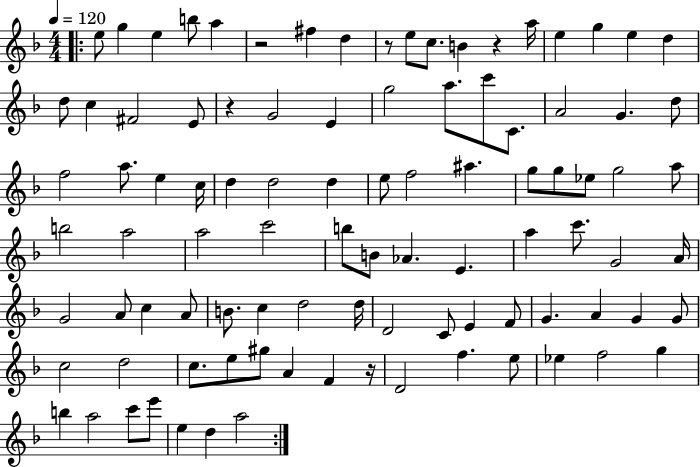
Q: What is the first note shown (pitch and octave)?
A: E5